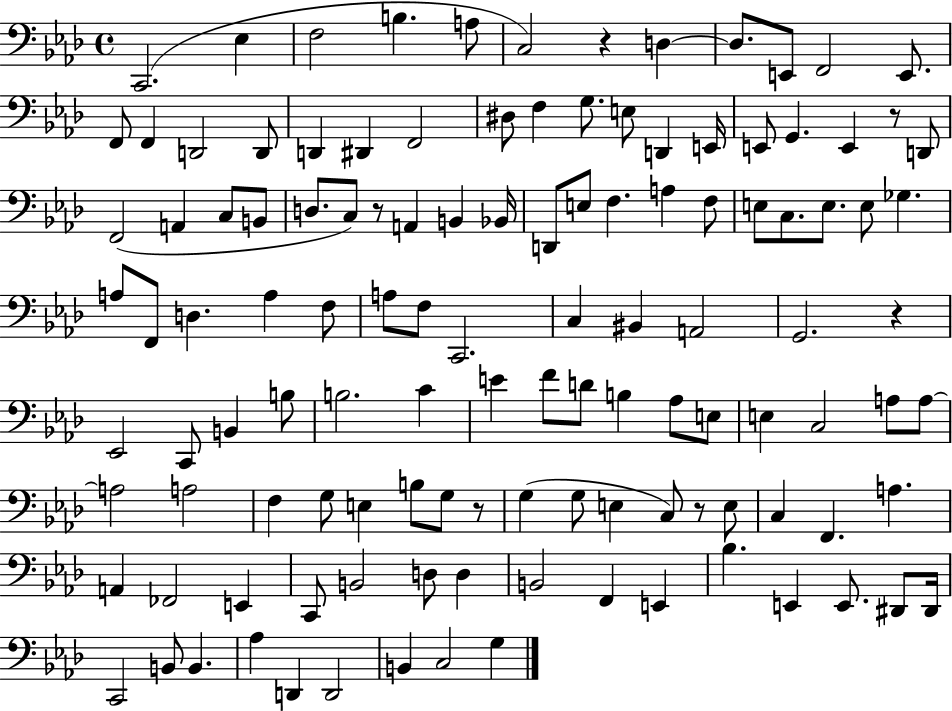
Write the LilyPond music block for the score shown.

{
  \clef bass
  \time 4/4
  \defaultTimeSignature
  \key aes \major
  c,2.( ees4 | f2 b4. a8 | c2) r4 d4~ | d8. e,8 f,2 e,8. | \break f,8 f,4 d,2 d,8 | d,4 dis,4 f,2 | dis8 f4 g8. e8 d,4 e,16 | e,8 g,4. e,4 r8 d,8 | \break f,2( a,4 c8 b,8 | d8. c8) r8 a,4 b,4 bes,16 | d,8 e8 f4. a4 f8 | e8 c8. e8. e8 ges4. | \break a8 f,8 d4. a4 f8 | a8 f8 c,2. | c4 bis,4 a,2 | g,2. r4 | \break ees,2 c,8 b,4 b8 | b2. c'4 | e'4 f'8 d'8 b4 aes8 e8 | e4 c2 a8 a8~ | \break a2 a2 | f4 g8 e4 b8 g8 r8 | g4( g8 e4 c8) r8 e8 | c4 f,4. a4. | \break a,4 fes,2 e,4 | c,8 b,2 d8 d4 | b,2 f,4 e,4 | bes4. e,4 e,8. dis,8 dis,16 | \break c,2 b,8 b,4. | aes4 d,4 d,2 | b,4 c2 g4 | \bar "|."
}